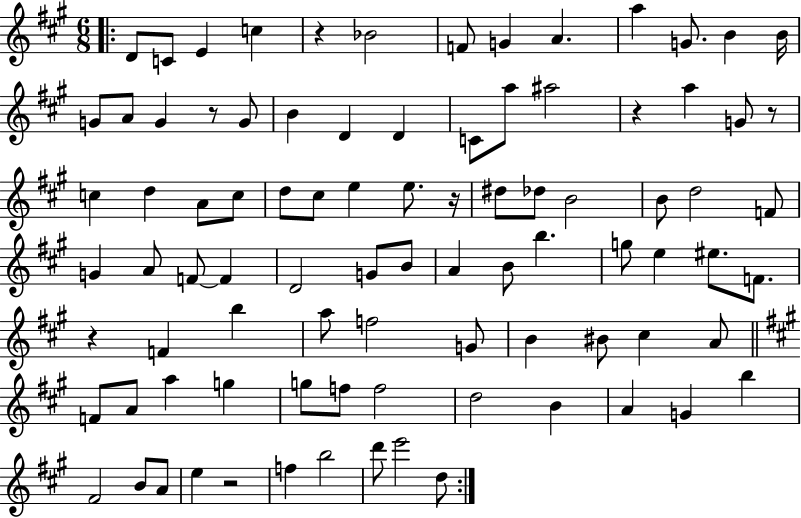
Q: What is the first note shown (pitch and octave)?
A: D4